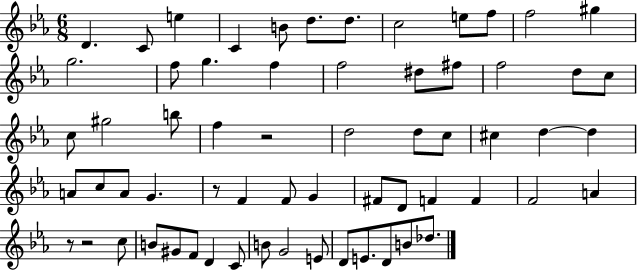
X:1
T:
M:6/8
L:1/8
K:Eb
D3 C =e2 | C2 =B d3/2 d3/2 | c4 =e f | f4 ^g2 |
g6 | f g3 f2 | f4 ^d ^f | f4 d c |
c ^g4 =b | f2 z4 | d4 d c | ^c2 d2- d2 |
=A c =A G3 | z F2 F G2 | ^F D =F2 =F2 | F4 =A2 |
z z4 c | =B ^G F D2 C | =B G4 =E | D =E3/2 D =B _d3/2 |]